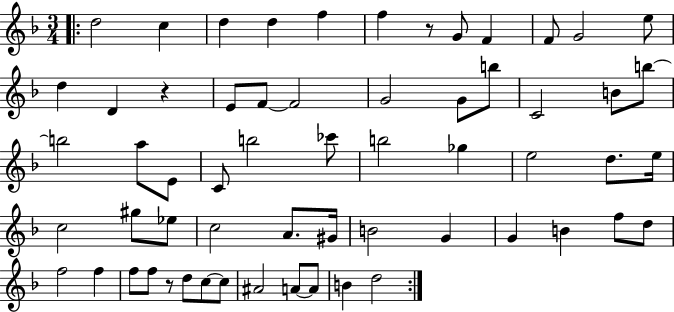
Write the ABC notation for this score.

X:1
T:
M:3/4
L:1/8
K:F
|: d4 c2 | d2 d2 f2 | f2 z G F2 | F G4 e |
d2 D2 z2 | E F- F4 | G4 G =b | C4 =B =b- |
=b4 a E | C =b4 _c' | =b4 _g2 | e4 d3/2 e/2 |
c4 ^g _e | c4 A3/2 ^G/2 | =B4 G2 | G2 =B2 f d |
f4 f2 | f f z d c- c | ^A4 =A- =A | =B2 d4 :|